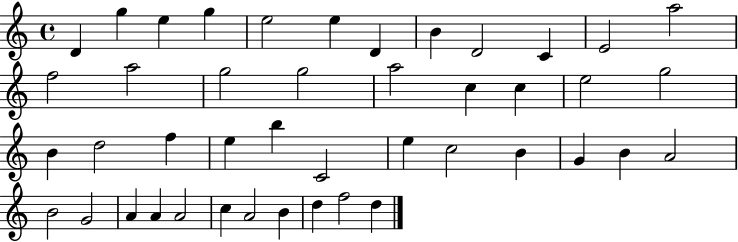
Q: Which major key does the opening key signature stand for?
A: C major